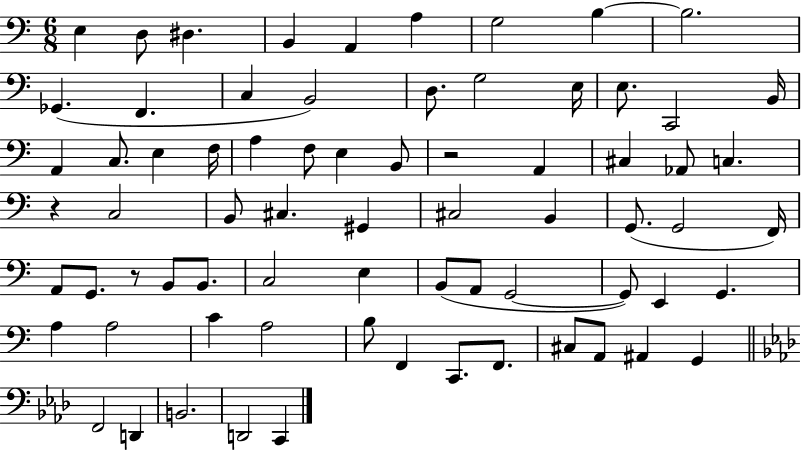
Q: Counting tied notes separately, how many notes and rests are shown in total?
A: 72